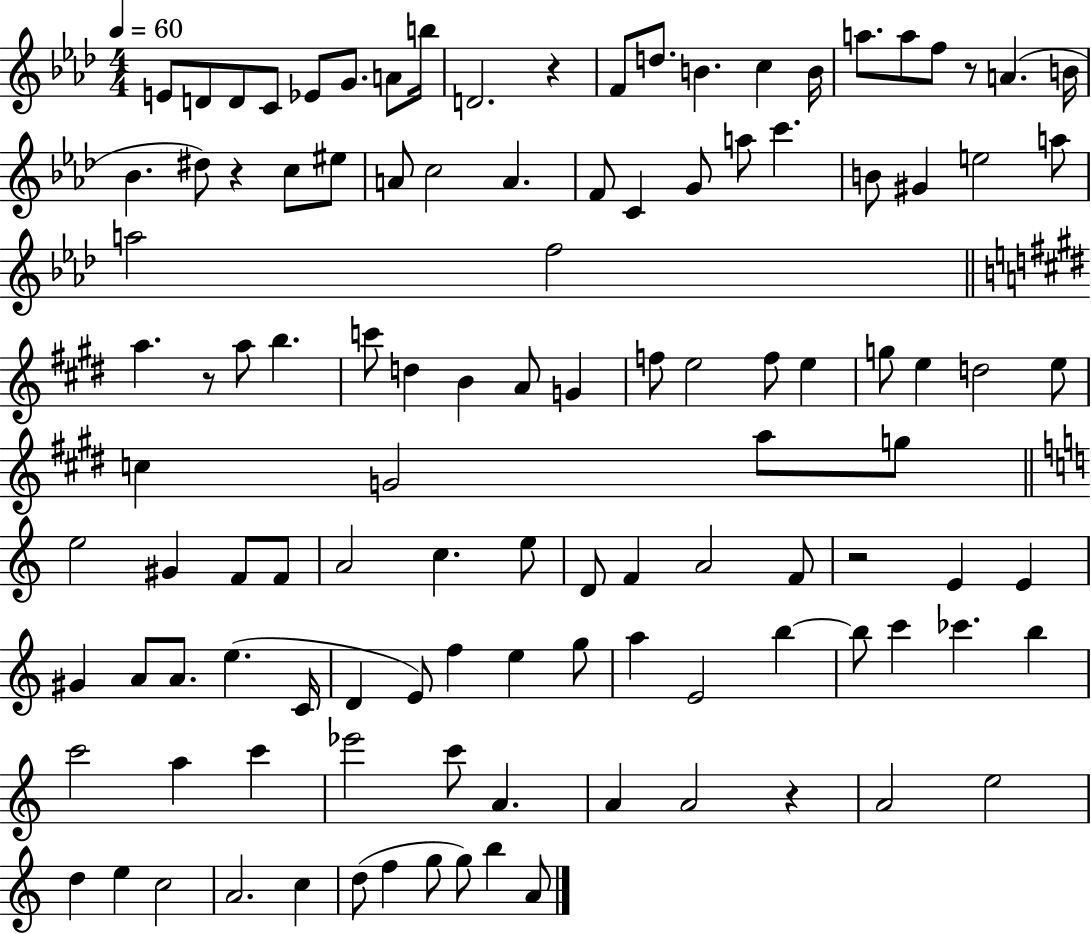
E4/e D4/e D4/e C4/e Eb4/e G4/e. A4/e B5/s D4/h. R/q F4/e D5/e. B4/q. C5/q B4/s A5/e. A5/e F5/e R/e A4/q. B4/s Bb4/q. D#5/e R/q C5/e E#5/e A4/e C5/h A4/q. F4/e C4/q G4/e A5/e C6/q. B4/e G#4/q E5/h A5/e A5/h F5/h A5/q. R/e A5/e B5/q. C6/e D5/q B4/q A4/e G4/q F5/e E5/h F5/e E5/q G5/e E5/q D5/h E5/e C5/q G4/h A5/e G5/e E5/h G#4/q F4/e F4/e A4/h C5/q. E5/e D4/e F4/q A4/h F4/e R/h E4/q E4/q G#4/q A4/e A4/e. E5/q. C4/s D4/q E4/e F5/q E5/q G5/e A5/q E4/h B5/q B5/e C6/q Cb6/q. B5/q C6/h A5/q C6/q Eb6/h C6/e A4/q. A4/q A4/h R/q A4/h E5/h D5/q E5/q C5/h A4/h. C5/q D5/e F5/q G5/e G5/e B5/q A4/e